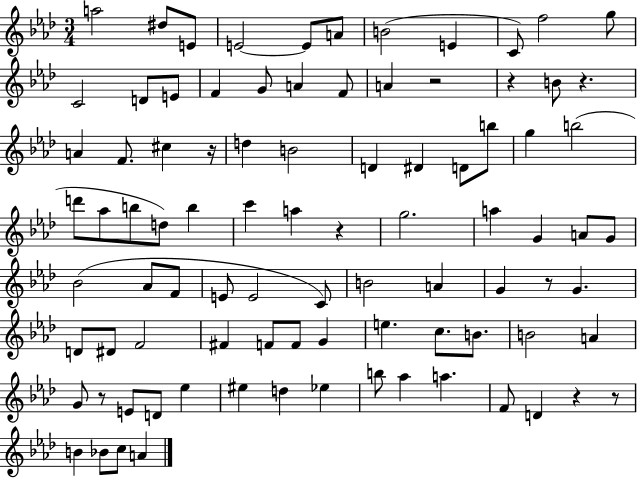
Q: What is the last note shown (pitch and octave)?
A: A4